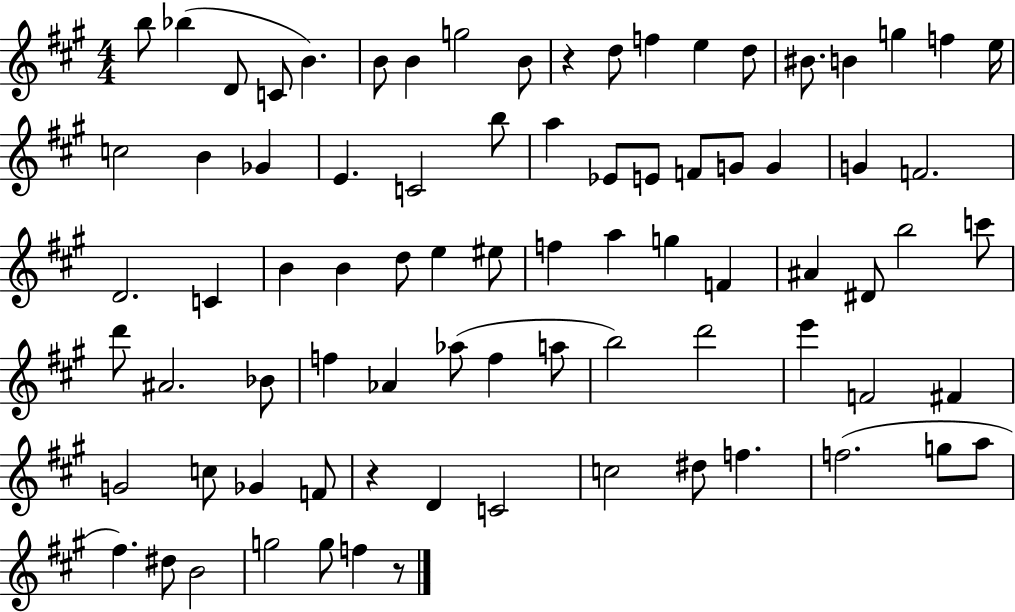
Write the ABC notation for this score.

X:1
T:
M:4/4
L:1/8
K:A
b (_b2 D =C =B3) | B B2 =g4 B | z2 d =f2 e2 d | ^B3/2 =B2 =g2 =f2 e/2 |
=c4 B2 _G2 | E3 =C4 b | a2 _E =E =F =G =G2 | =G2 =F6 |
D6 =C2 | B2 B2 d e2 ^e | =f2 a2 =g2 =F2 | ^A2 ^D b4 =c' |
d' ^A6 _B | =f2 _A2 (_a =f2 =a | b4) d'4 | e'2 =F4 ^F2 |
=G4 =c _G2 =F | z2 D2 =C4 | =c4 ^d =f3 | (=f6 =g a |
f3) ^d B4 | =g4 =g =f2 z |]